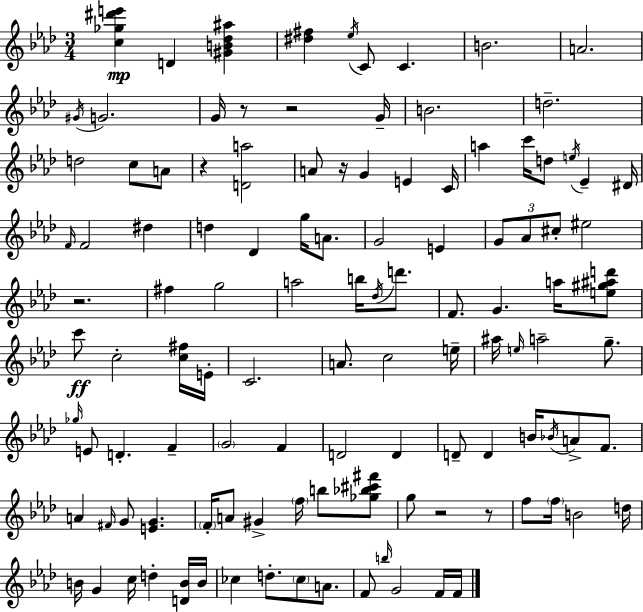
X:1
T:
M:3/4
L:1/8
K:Ab
!mp![c_g^d'=e']2 =D2 [^G=B_d^a]2 | [^d^f]2 {/e/2} C C3 | =B6 | =A6 |
{/^G/2} =G6 | G/2 z z4 !tenuto!G/2 | =B6 | !tenuto!=d6 |
=d4 c =A | z2 [=D=a]4 | =A z/2 G2 =E2 C/2 | =a2 c'/2 =d {/=e/2} !tenuto!_E2 ^D/2 |
{F/2} F4 ^d2 | =d2 _D2 g/2 =A3/2 | G4 =E2 | (3G A .^c ^e4 |
z6 | ^f2 g4 | =a4 =b/2 {/d/2} =d'3/2 | F3/2 G3 =a/2 [=e^g^a=d'] |
!ff!c' .c4 [c^f]/2 .=E/2 | C6 | =A3/2 c4 !tenuto!=e/2 | ^a/2 {=e/2} !tenuto!=a4 !tenuto!g3/2 |
{_g/2} =E .=D3 !tenuto!F2 | G4 F2 | =D4 =D2 | !tenuto!=D =D2 =B/2 {/_B/2} !accent!=A F3/2 |
=A2 {^F/2} G [=EG]3 | .F/2 =A !accent!^G2 f/2 =b [_g_b^c'^f'] | g z4 z | f f/2 =B4 =d/2 |
=B/2 G2 c/2 .=d2 [=D=B]/2 =B/2 | _c2 .=d3/2 _c =A3/2 | F {=b/2} G4 F/2 F/2 |]